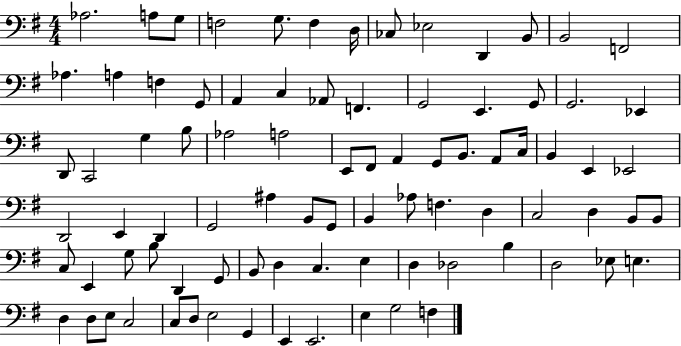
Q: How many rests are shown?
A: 0